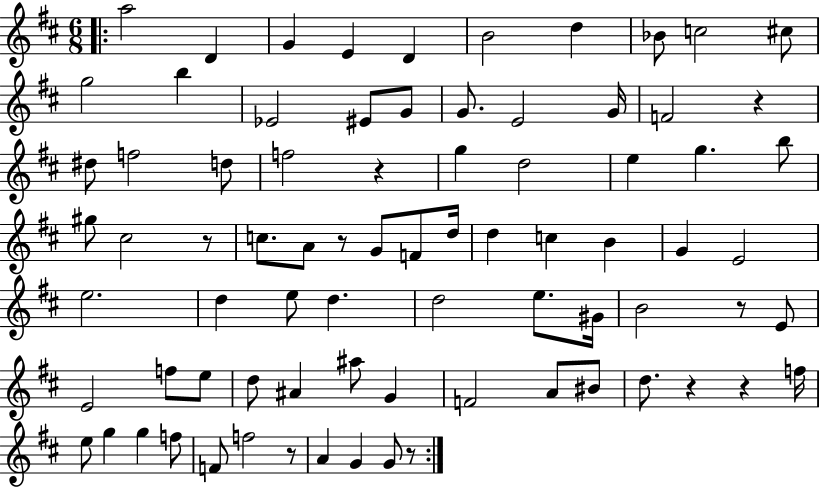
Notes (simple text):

A5/h D4/q G4/q E4/q D4/q B4/h D5/q Bb4/e C5/h C#5/e G5/h B5/q Eb4/h E#4/e G4/e G4/e. E4/h G4/s F4/h R/q D#5/e F5/h D5/e F5/h R/q G5/q D5/h E5/q G5/q. B5/e G#5/e C#5/h R/e C5/e. A4/e R/e G4/e F4/e D5/s D5/q C5/q B4/q G4/q E4/h E5/h. D5/q E5/e D5/q. D5/h E5/e. G#4/s B4/h R/e E4/e E4/h F5/e E5/e D5/e A#4/q A#5/e G4/q F4/h A4/e B#4/e D5/e. R/q R/q F5/s E5/e G5/q G5/q F5/e F4/e F5/h R/e A4/q G4/q G4/e R/e